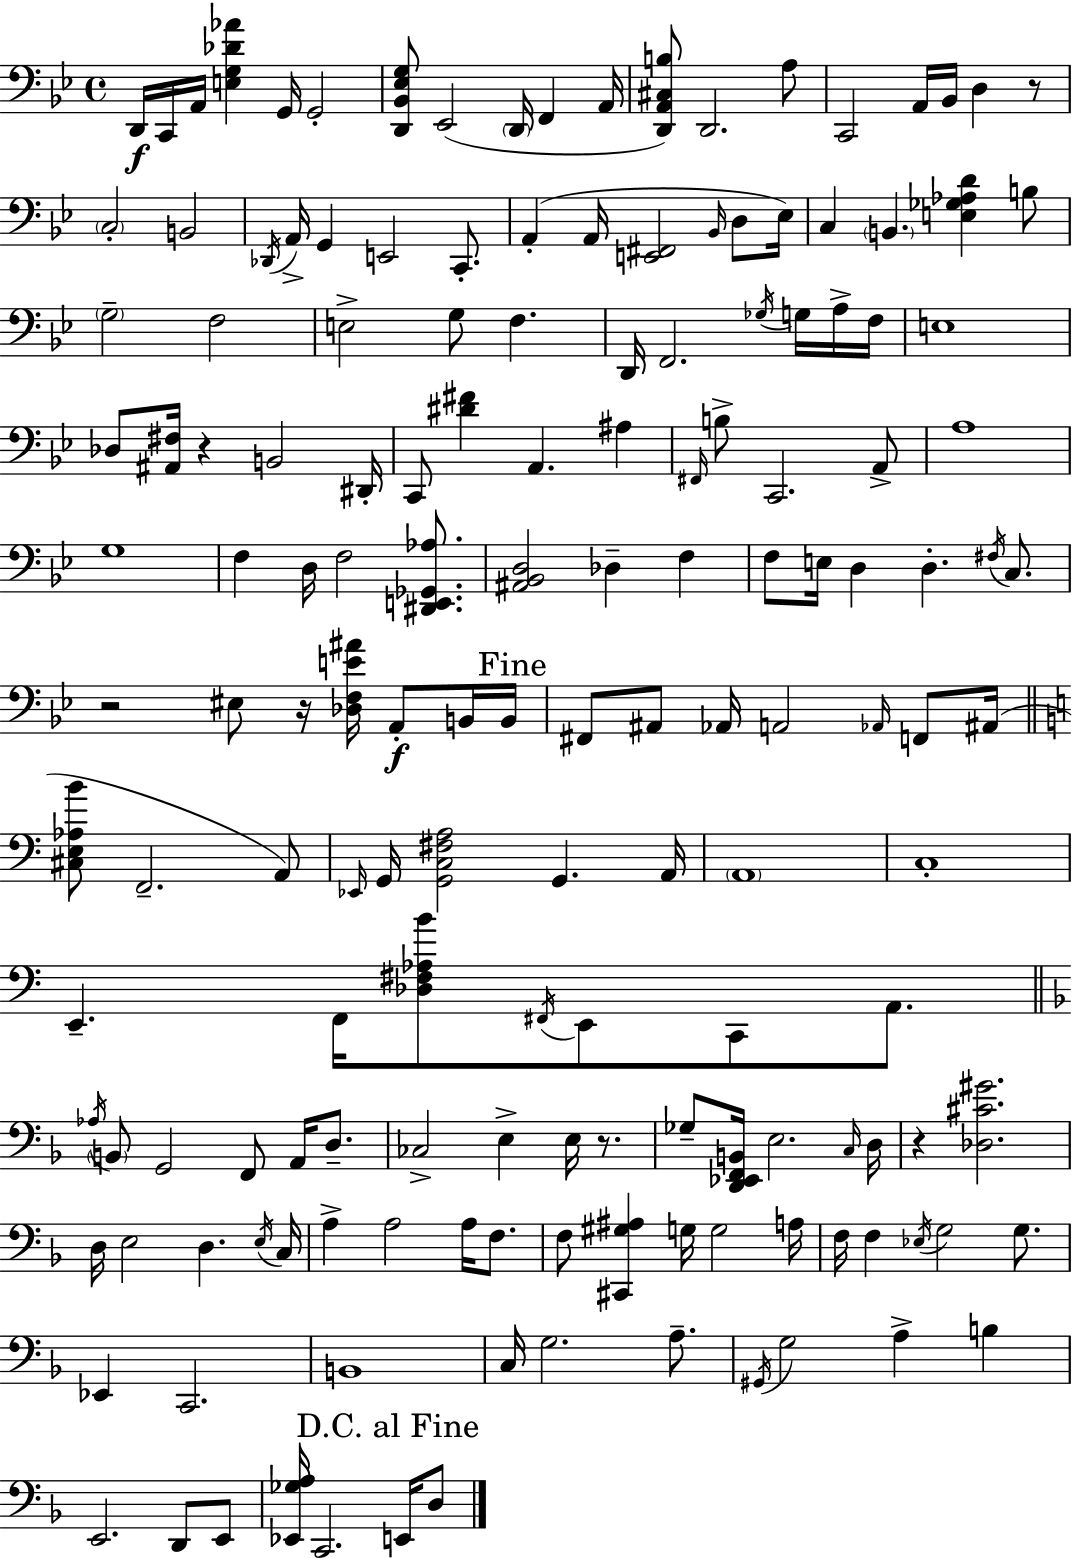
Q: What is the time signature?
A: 4/4